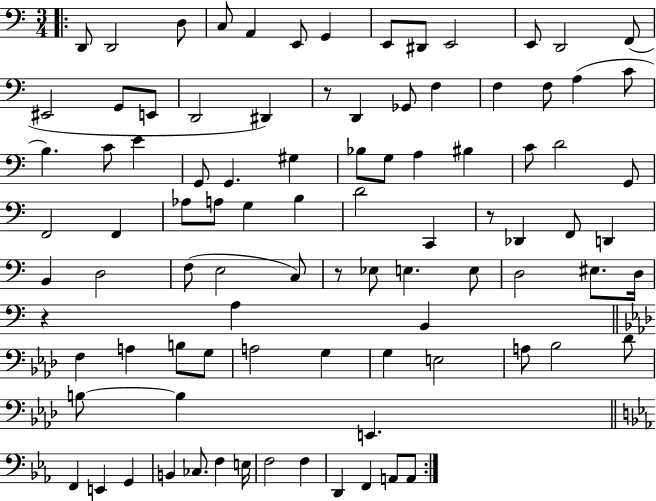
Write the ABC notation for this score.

X:1
T:
M:3/4
L:1/8
K:C clef=bass
|: D,, D,,4 D, | C, A,,2 E,, G,,2 | E,, ^D,, E,,4 | E,, D,,4 (F,, |
^E,,4 G,, =E,, | D,,4 ^D,,2) | z D,,2 _G,, F,2 | F,2 F, (A,2 C |
B,3) C E2 | G,, G,,3 ^G,2 | _B, G, A,2 ^B,2 | C D4 G,, |
F,,4 F,,2 | _A, =A, G,2 B,2 | D4 C,,2 | z _D,,2 F,, =D,,2 |
B,,2 D,4 | (F, E,4 C,) | z _E, =E,3 =E, | D,4 ^E,3/2 D,/2 |
z2 A,2 B,,2 ||
K:Ab clef=bass
F,2 =A,2 =B, G, | =A,4 G,2 | G,2 =E,4 | =A, B,4 D |
=B,- =B,2 =E,,3 ||
K:Eb clef=bass
F,,2 =E,,2 G,,2 | =B,,2 _C,3/2 F,2 =E,/2 | F,4 F,2 | D,,2 F,,2 =A,, =A,, :|